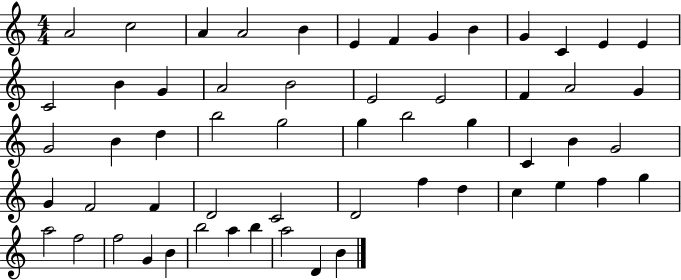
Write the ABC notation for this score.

X:1
T:
M:4/4
L:1/8
K:C
A4 c4 | A2 A4 B2 | E2 F2 G2 B2 | G2 C2 E2 E2 |
C4 B2 G2 | A4 B4 | E4 E4 | F2 A4 G2 |
G4 B2 d2 | b4 g4 | g2 b4 g2 | C2 B2 G4 |
G2 F4 F2 | D4 C4 | D4 f2 d2 | c2 e2 f2 g2 |
a4 f4 | f4 G2 B2 | b4 a2 b2 | a4 D2 B2 |]